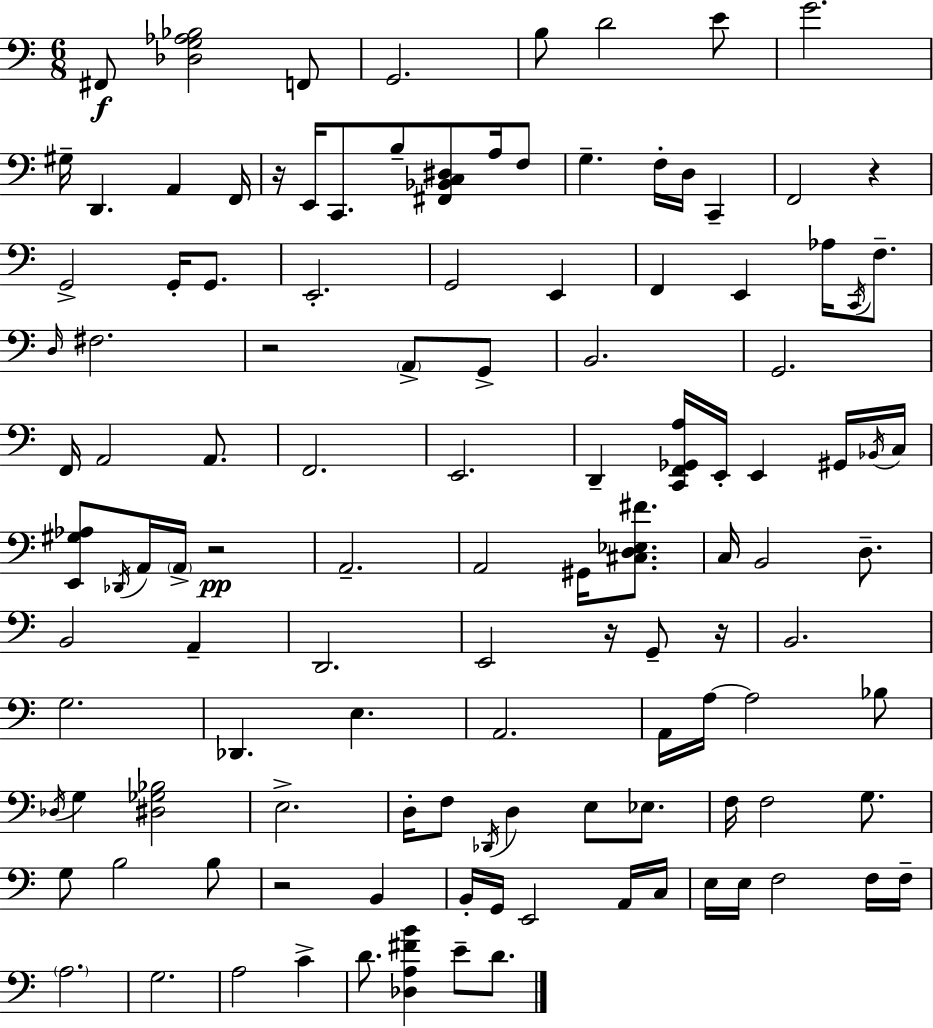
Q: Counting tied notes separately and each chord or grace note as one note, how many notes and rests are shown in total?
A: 119